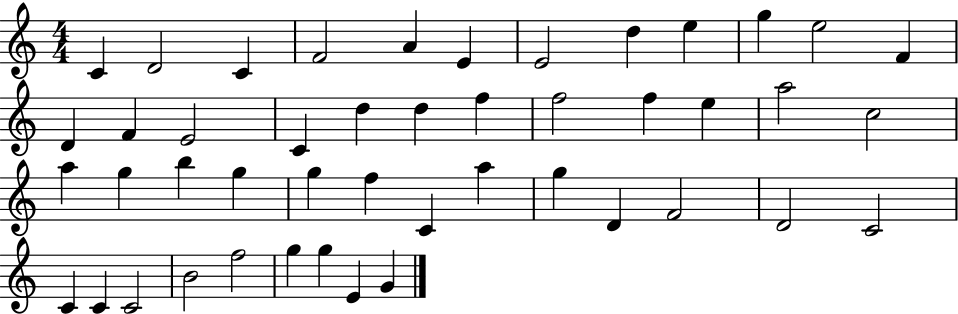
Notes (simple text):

C4/q D4/h C4/q F4/h A4/q E4/q E4/h D5/q E5/q G5/q E5/h F4/q D4/q F4/q E4/h C4/q D5/q D5/q F5/q F5/h F5/q E5/q A5/h C5/h A5/q G5/q B5/q G5/q G5/q F5/q C4/q A5/q G5/q D4/q F4/h D4/h C4/h C4/q C4/q C4/h B4/h F5/h G5/q G5/q E4/q G4/q